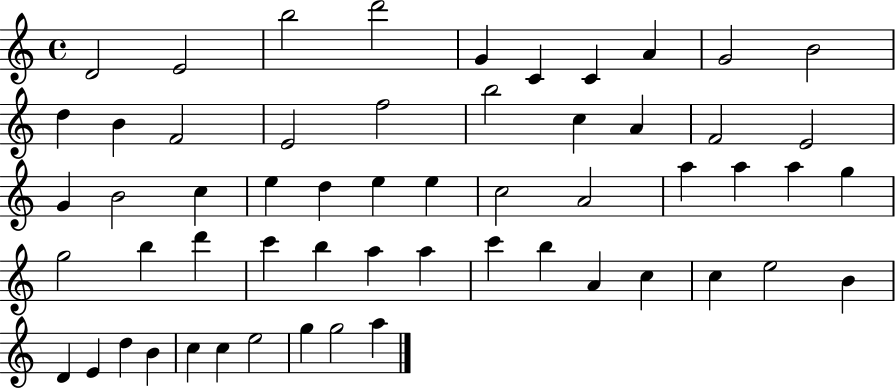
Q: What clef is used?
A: treble